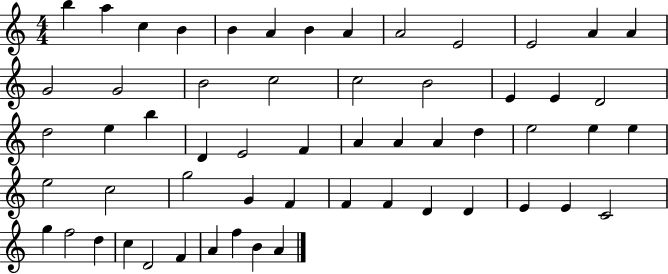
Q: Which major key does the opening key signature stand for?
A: C major